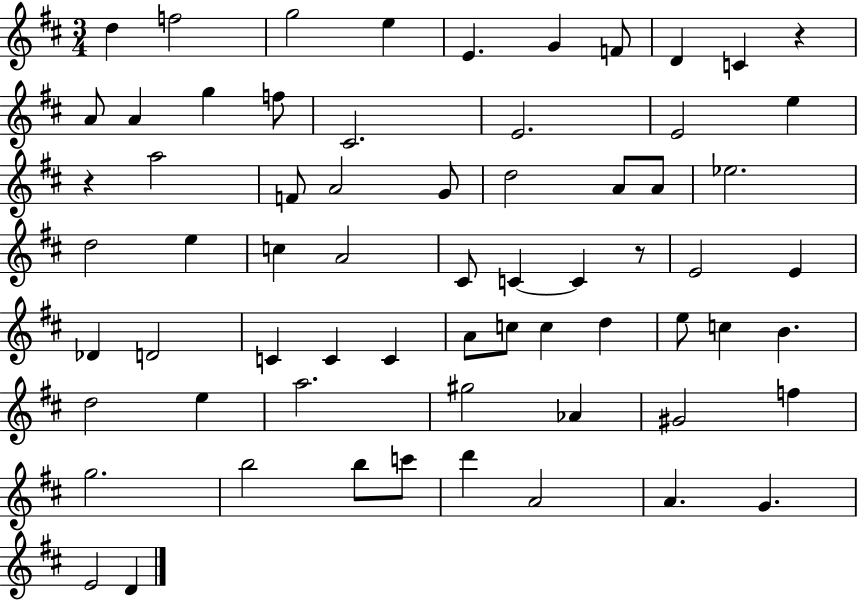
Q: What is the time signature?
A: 3/4